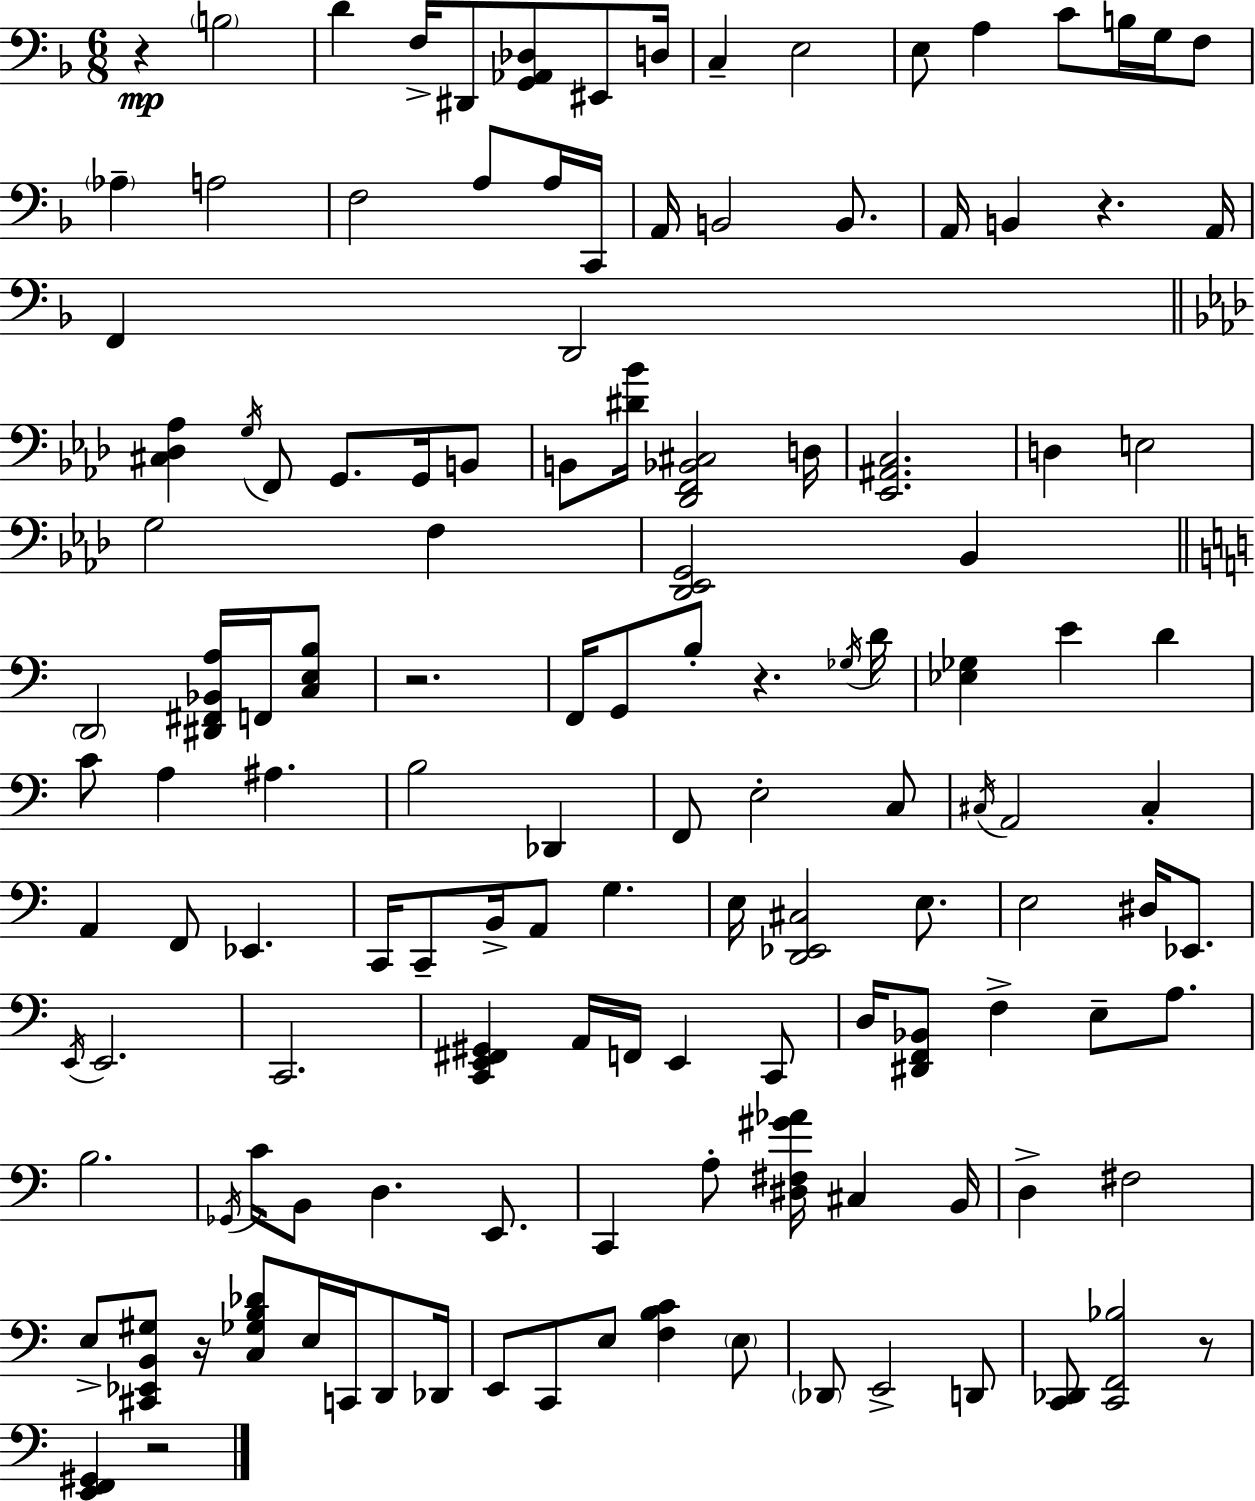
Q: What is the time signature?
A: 6/8